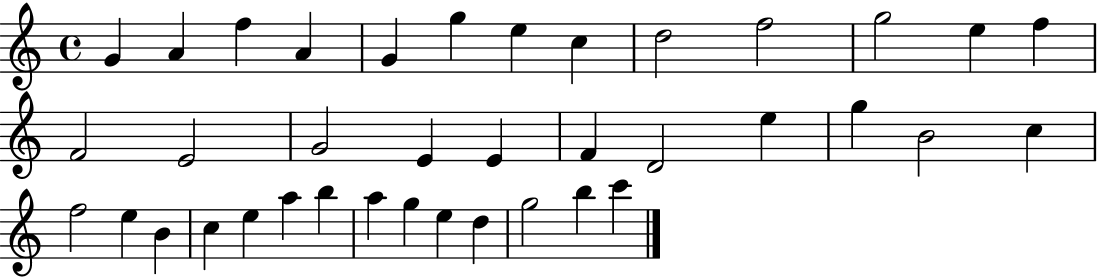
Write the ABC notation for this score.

X:1
T:
M:C
L:1/8
K:C
G2 A2 f2 A2 | G2 g2 e2 c2 | d4 f4 | g4 e2 f2 |
F4 E4 | G4 E2 E2 | F2 D4 e2 | g2 B4 c2 |
f4 e2 B2 | c2 e2 a2 b2 | a2 g2 e2 d2 | g4 b2 c'2 |]